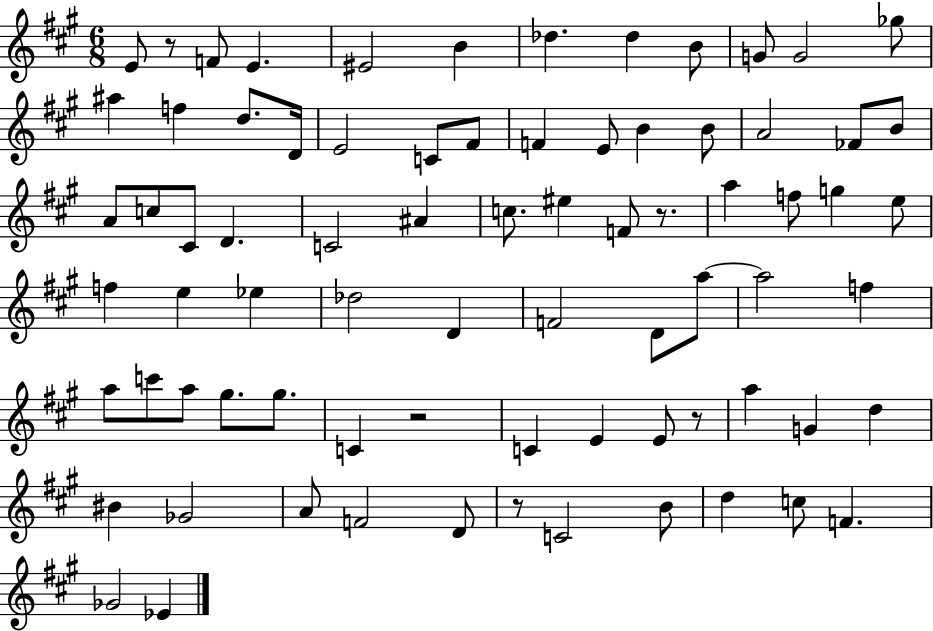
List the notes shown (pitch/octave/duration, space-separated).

E4/e R/e F4/e E4/q. E#4/h B4/q Db5/q. Db5/q B4/e G4/e G4/h Gb5/e A#5/q F5/q D5/e. D4/s E4/h C4/e F#4/e F4/q E4/e B4/q B4/e A4/h Fb4/e B4/e A4/e C5/e C#4/e D4/q. C4/h A#4/q C5/e. E#5/q F4/e R/e. A5/q F5/e G5/q E5/e F5/q E5/q Eb5/q Db5/h D4/q F4/h D4/e A5/e A5/h F5/q A5/e C6/e A5/e G#5/e. G#5/e. C4/q R/h C4/q E4/q E4/e R/e A5/q G4/q D5/q B#4/q Gb4/h A4/e F4/h D4/e R/e C4/h B4/e D5/q C5/e F4/q. Gb4/h Eb4/q